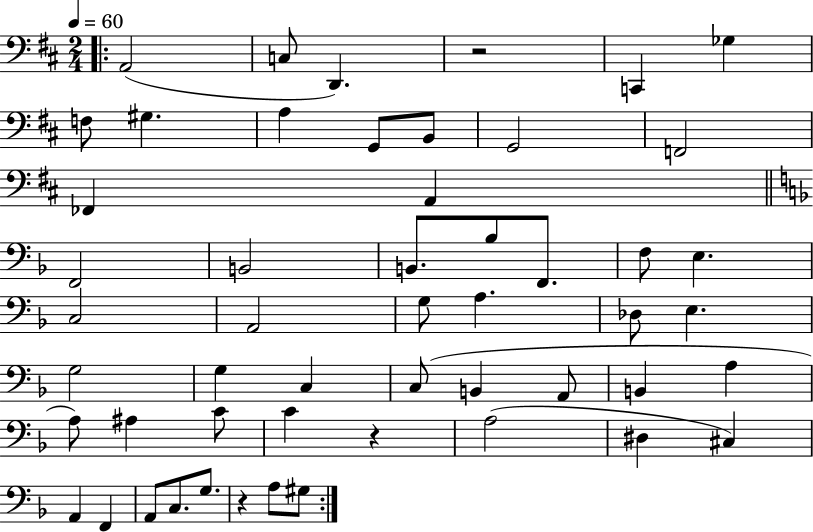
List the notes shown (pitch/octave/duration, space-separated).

A2/h C3/e D2/q. R/h C2/q Gb3/q F3/e G#3/q. A3/q G2/e B2/e G2/h F2/h Fb2/q A2/q F2/h B2/h B2/e. Bb3/e F2/e. F3/e E3/q. C3/h A2/h G3/e A3/q. Db3/e E3/q. G3/h G3/q C3/q C3/e B2/q A2/e B2/q A3/q A3/e A#3/q C4/e C4/q R/q A3/h D#3/q C#3/q A2/q F2/q A2/e C3/e. G3/e. R/q A3/e G#3/e